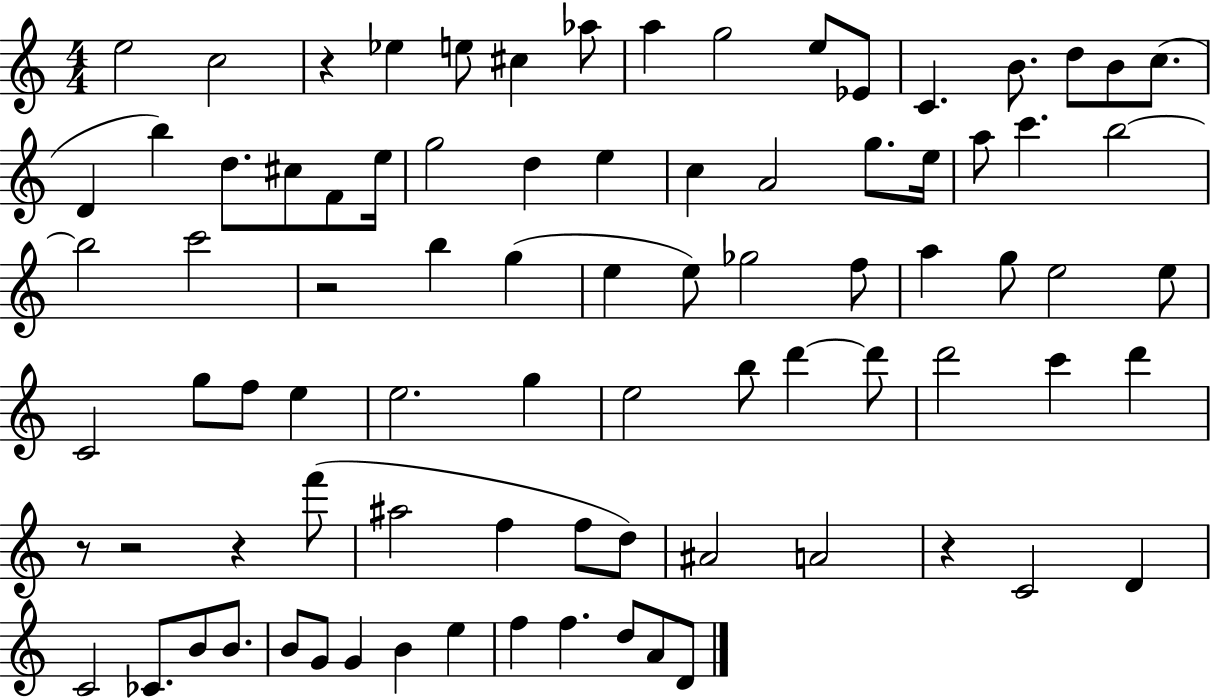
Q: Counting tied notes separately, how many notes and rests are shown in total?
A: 85